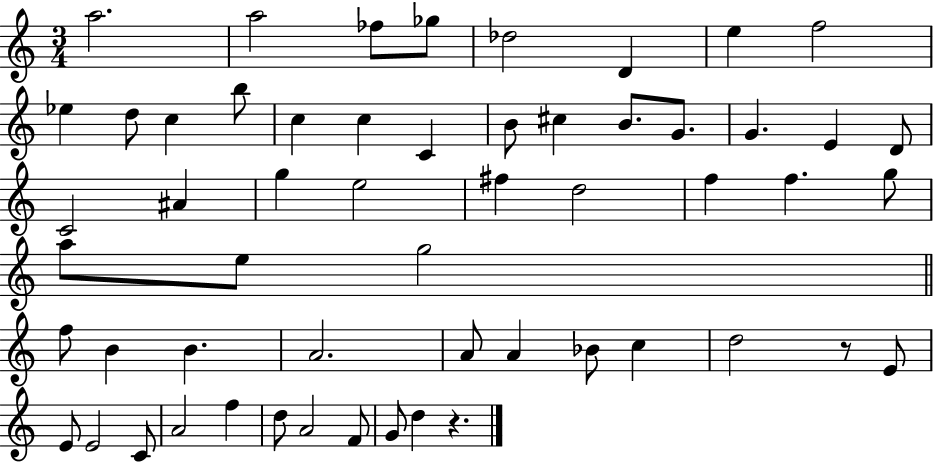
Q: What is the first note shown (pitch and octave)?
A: A5